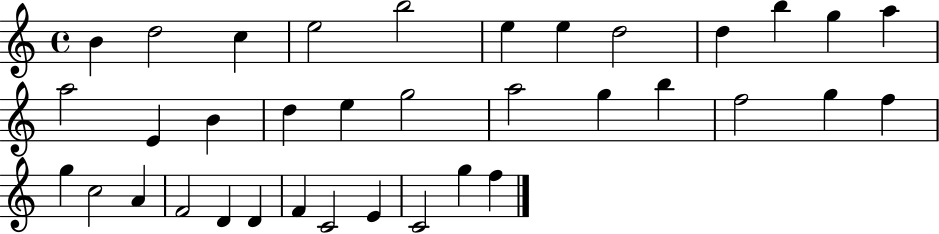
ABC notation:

X:1
T:
M:C
L:1/8
K:C
B2 d4 c2 | e4 b4 | e2 e2 d4 | d2 b2 g2 a2 |
a4 E2 B2 | d2 e2 g4 | a4 g2 b2 | f4 g2 f2 |
g2 c4 A2 | F4 D2 D2 | F2 C4 E2 | C4 g2 f2 |]